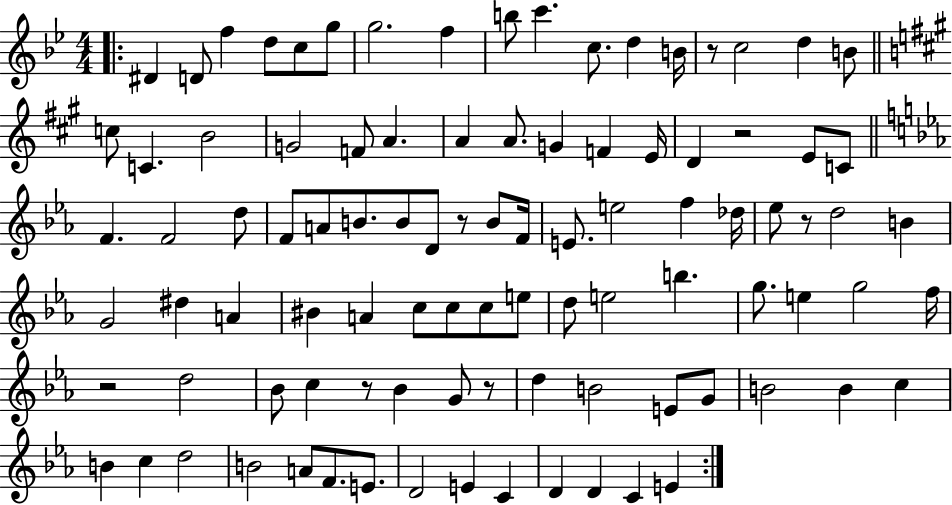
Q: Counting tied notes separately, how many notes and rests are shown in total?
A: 96